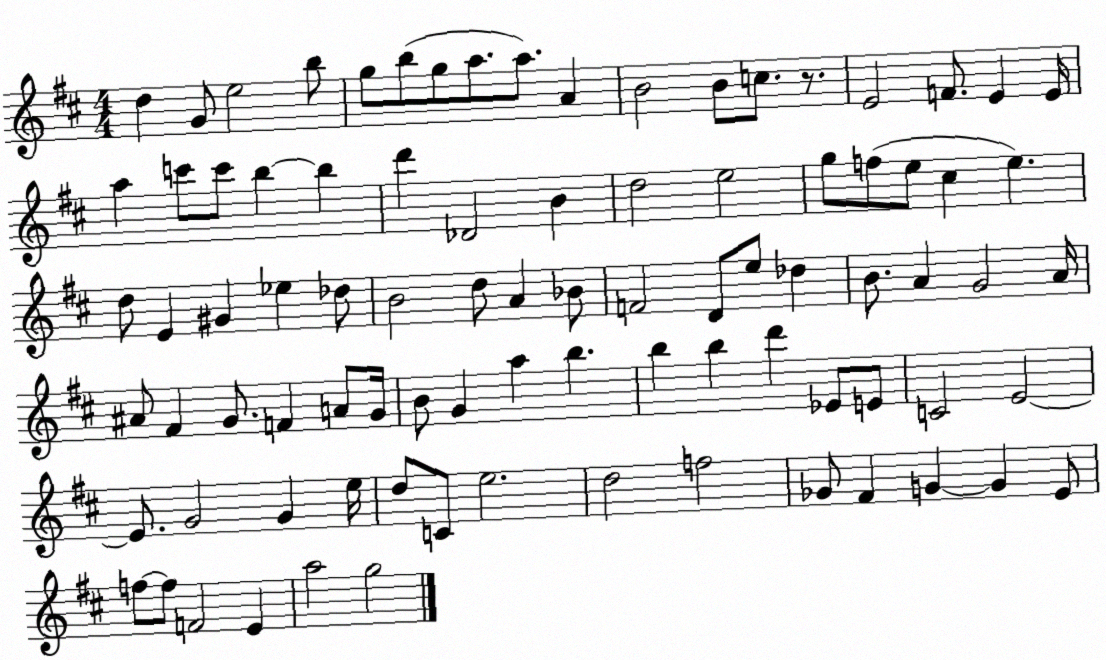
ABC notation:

X:1
T:
M:4/4
L:1/8
K:D
d2 G e4 b | g (b g a3/2 a3/2) A2 | B4 B =c3/2 z3/2 | E4 =F3/2 E2 E/2 |
a2 =c' =c' b2- b2 | d'2 _D4 B2 | d4 e4 | g (=f e c2 e3) |
d E2 ^G2 _e2 _d | B4 d A2 _B | =F4 D e _d2 | B3/2 A2 G4 A/2 |
^A F2 G3/2 =F2 =A G/2 | B G2 a2 b3 | b2 b2 d'2 _E =E | =C4 E4- |
E3/2 G4 G2 e/2 | d =C e6 | d4 =f4 | _G F2 =G2- =G2 E |
=f- =f =F4 E2 | a4 g4 |]